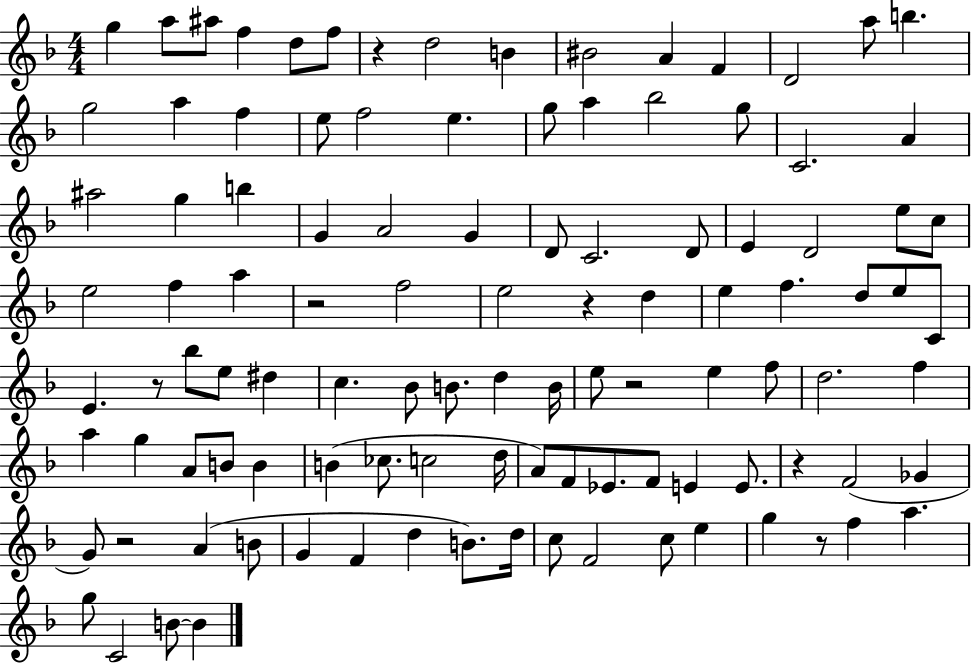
G5/q A5/e A#5/e F5/q D5/e F5/e R/q D5/h B4/q B#4/h A4/q F4/q D4/h A5/e B5/q. G5/h A5/q F5/q E5/e F5/h E5/q. G5/e A5/q Bb5/h G5/e C4/h. A4/q A#5/h G5/q B5/q G4/q A4/h G4/q D4/e C4/h. D4/e E4/q D4/h E5/e C5/e E5/h F5/q A5/q R/h F5/h E5/h R/q D5/q E5/q F5/q. D5/e E5/e C4/e E4/q. R/e Bb5/e E5/e D#5/q C5/q. Bb4/e B4/e. D5/q B4/s E5/e R/h E5/q F5/e D5/h. F5/q A5/q G5/q A4/e B4/e B4/q B4/q Cb5/e. C5/h D5/s A4/e F4/e Eb4/e. F4/e E4/q E4/e. R/q F4/h Gb4/q G4/e R/h A4/q B4/e G4/q F4/q D5/q B4/e. D5/s C5/e F4/h C5/e E5/q G5/q R/e F5/q A5/q. G5/e C4/h B4/e B4/q